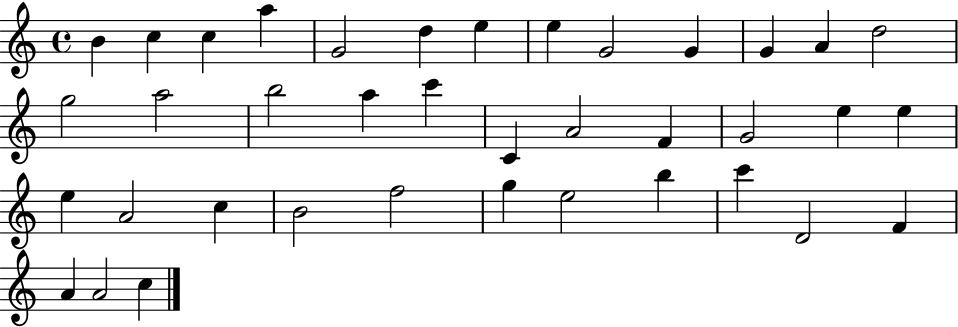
X:1
T:
M:C
L:1/8
K:C
B2 c2 c2 a2 | G4 d2 e2 | e2 G4 G2 | G2 A2 d4 |
g4 a4 | b4 a2 c'2 | C2 A4 F2 | G4 e2 e2 |
e2 A4 c2 | B4 f4 | g2 e4 b2 | c'2 D4 F2 |
A2 A4 c2 |]